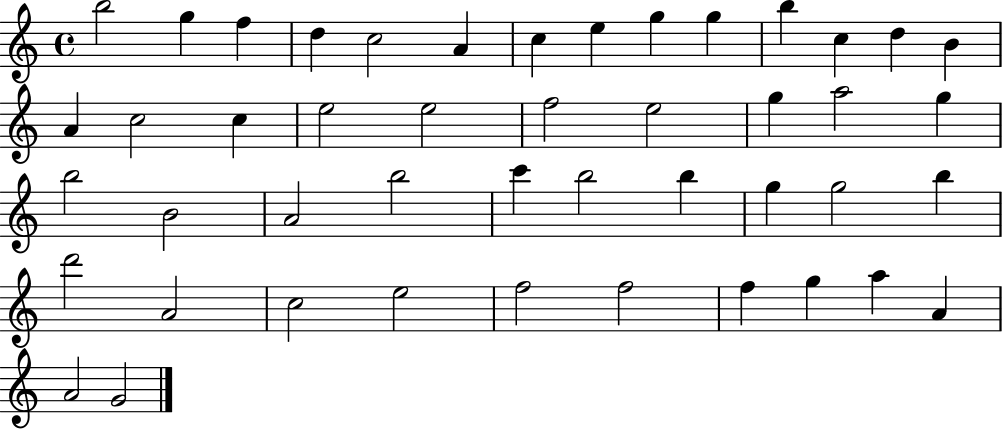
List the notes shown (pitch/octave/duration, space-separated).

B5/h G5/q F5/q D5/q C5/h A4/q C5/q E5/q G5/q G5/q B5/q C5/q D5/q B4/q A4/q C5/h C5/q E5/h E5/h F5/h E5/h G5/q A5/h G5/q B5/h B4/h A4/h B5/h C6/q B5/h B5/q G5/q G5/h B5/q D6/h A4/h C5/h E5/h F5/h F5/h F5/q G5/q A5/q A4/q A4/h G4/h